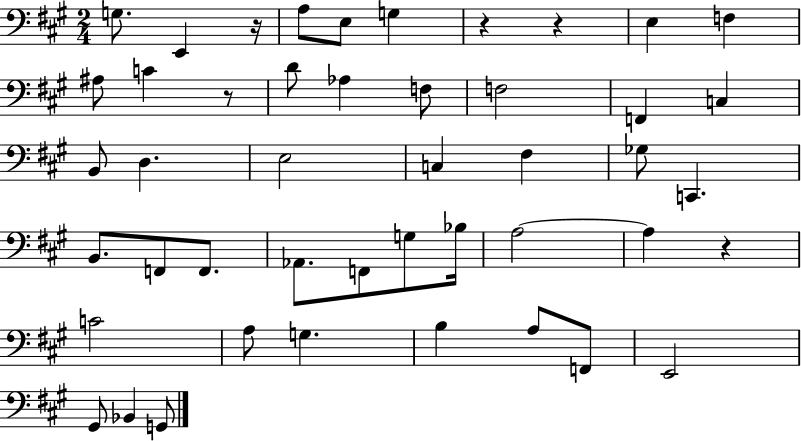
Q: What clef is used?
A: bass